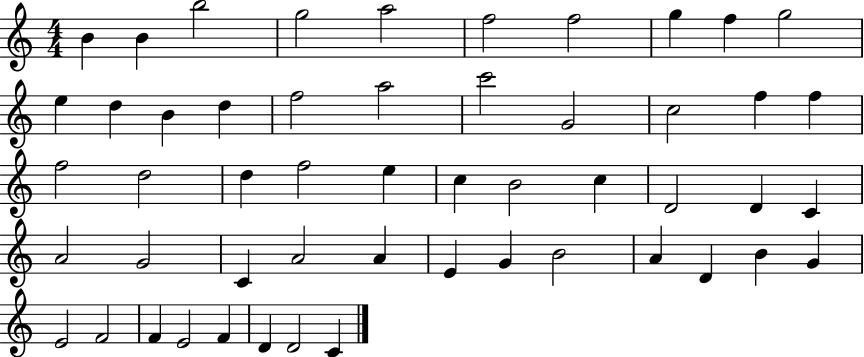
X:1
T:
M:4/4
L:1/8
K:C
B2 B2 b4 | g4 a4 | f4 f4 | g2 f2 g4 |
e2 d2 B2 d2 | f4 a4 | c'4 G4 | c4 f2 f2 |
f4 d4 | d2 f4 e2 | c2 B4 c2 | D4 D2 C2 |
A4 G4 | C2 A4 A2 | E2 G2 B4 | A2 D2 B2 G2 |
E4 F4 | F2 E4 F2 | D2 D4 C2 |]